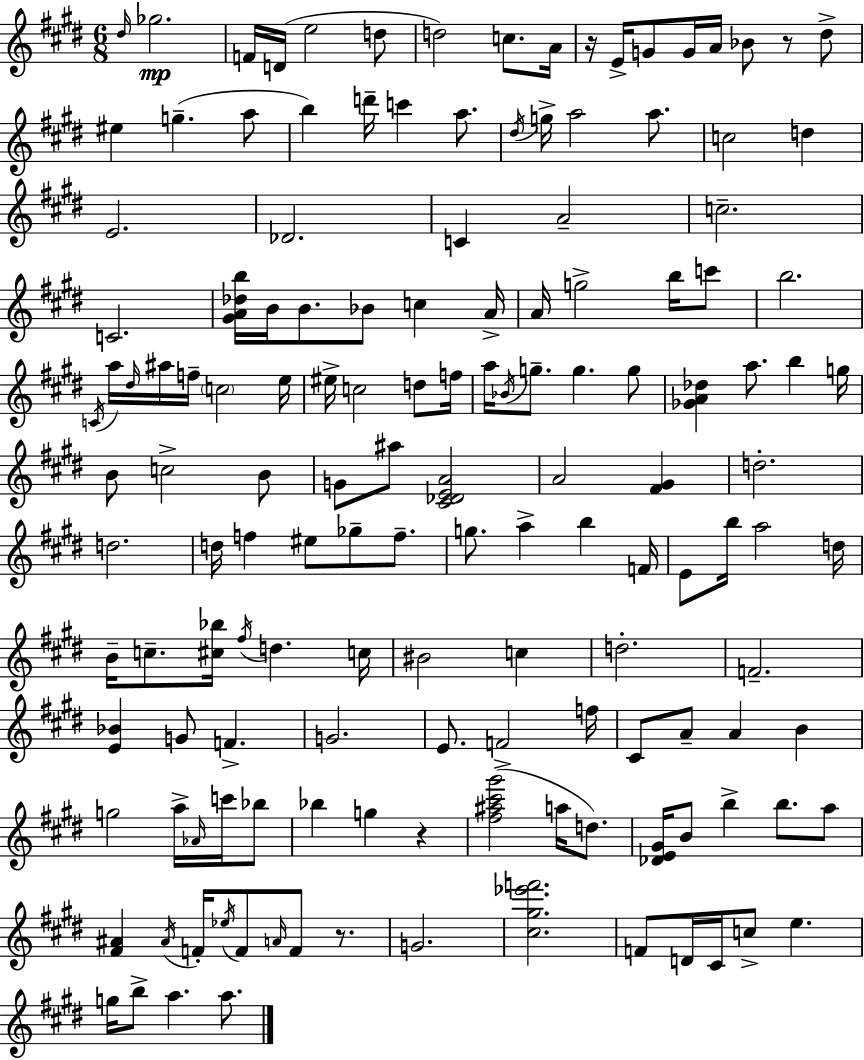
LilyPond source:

{
  \clef treble
  \numericTimeSignature
  \time 6/8
  \key e \major
  \grace { dis''16 }\mp ges''2. | f'16 d'16( e''2 d''8 | d''2) c''8. a'16 | r16 e'16-> g'8 g'16 a'16 bes'8 r8 dis''8-> | \break eis''4 g''4.--( a''8 | b''4) d'''16-- c'''4 a''8. | \acciaccatura { dis''16 } g''16-> a''2 a''8. | c''2 d''4 | \break e'2. | des'2. | c'4 a'2-- | c''2.-- | \break c'2. | <gis' a' des'' b''>16 b'16 b'8. bes'8 c''4 a'16-> | a'16 g''2-> b''16 c'''8 | b''2. | \break \acciaccatura { c'16 } a''16 \grace { dis''16 } ais''16 f''16-- \parenthesize c''2 e''16 | eis''16-> c''2 d''8 f''16 | a''16 \acciaccatura { bes'16 } g''8.-- g''4. g''8 | <ges' a' des''>4 a''8. b''4 g''16 | \break b'8 c''2-> b'8 | g'8 ais''8 <cis' des' e' a'>2 | a'2 <fis' gis'>4 | d''2.-. | \break d''2. | d''16 f''4 eis''8 ges''8-- f''8.-- | g''8. a''4-> b''4 f'16 | e'8 b''16 a''2 d''16 | \break b'16-- c''8.-- <cis'' bes''>16 \acciaccatura { fis''16 } d''4. c''16 | bis'2 c''4 | d''2.-. | f'2.-- | \break <e' bes'>4 g'8 f'4.-> | g'2. | e'8. f'2-> f''16 | cis'8 a'8-- a'4 b'4 | \break g''2 a''16-> \grace { aes'16 } c'''16 bes''8 | bes''4 g''4 r4 | <fis'' ais'' cis''' gis'''>2( a''16 d''8.) | <des' e' gis'>16 b'8 b''4-> b''8. a''8 | \break <fis' ais'>4 \acciaccatura { ais'16 } f'16-. \acciaccatura { ees''16 } f'8 \grace { a'16 } f'8 r8. | g'2. | <cis'' gis'' ees''' f'''>2. | f'8 d'16 cis'16 c''8-> e''4. | \break g''16 b''8-> a''4. a''8. | \bar "|."
}